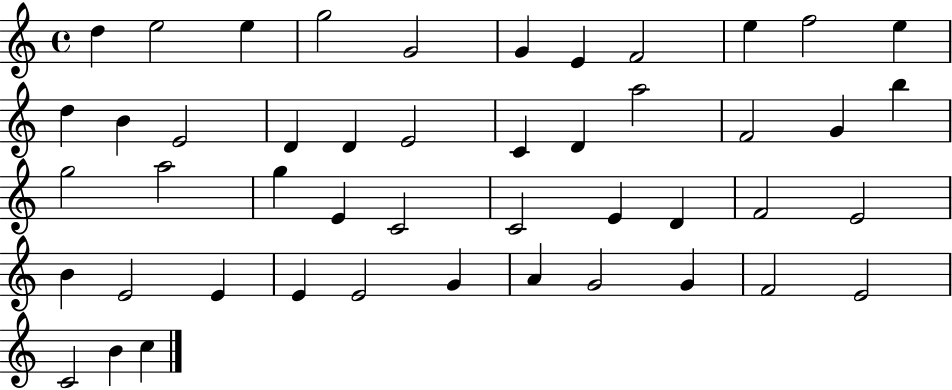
D5/q E5/h E5/q G5/h G4/h G4/q E4/q F4/h E5/q F5/h E5/q D5/q B4/q E4/h D4/q D4/q E4/h C4/q D4/q A5/h F4/h G4/q B5/q G5/h A5/h G5/q E4/q C4/h C4/h E4/q D4/q F4/h E4/h B4/q E4/h E4/q E4/q E4/h G4/q A4/q G4/h G4/q F4/h E4/h C4/h B4/q C5/q